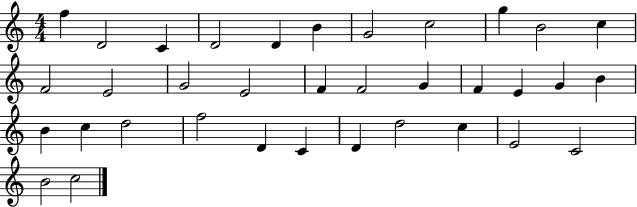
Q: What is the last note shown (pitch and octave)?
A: C5